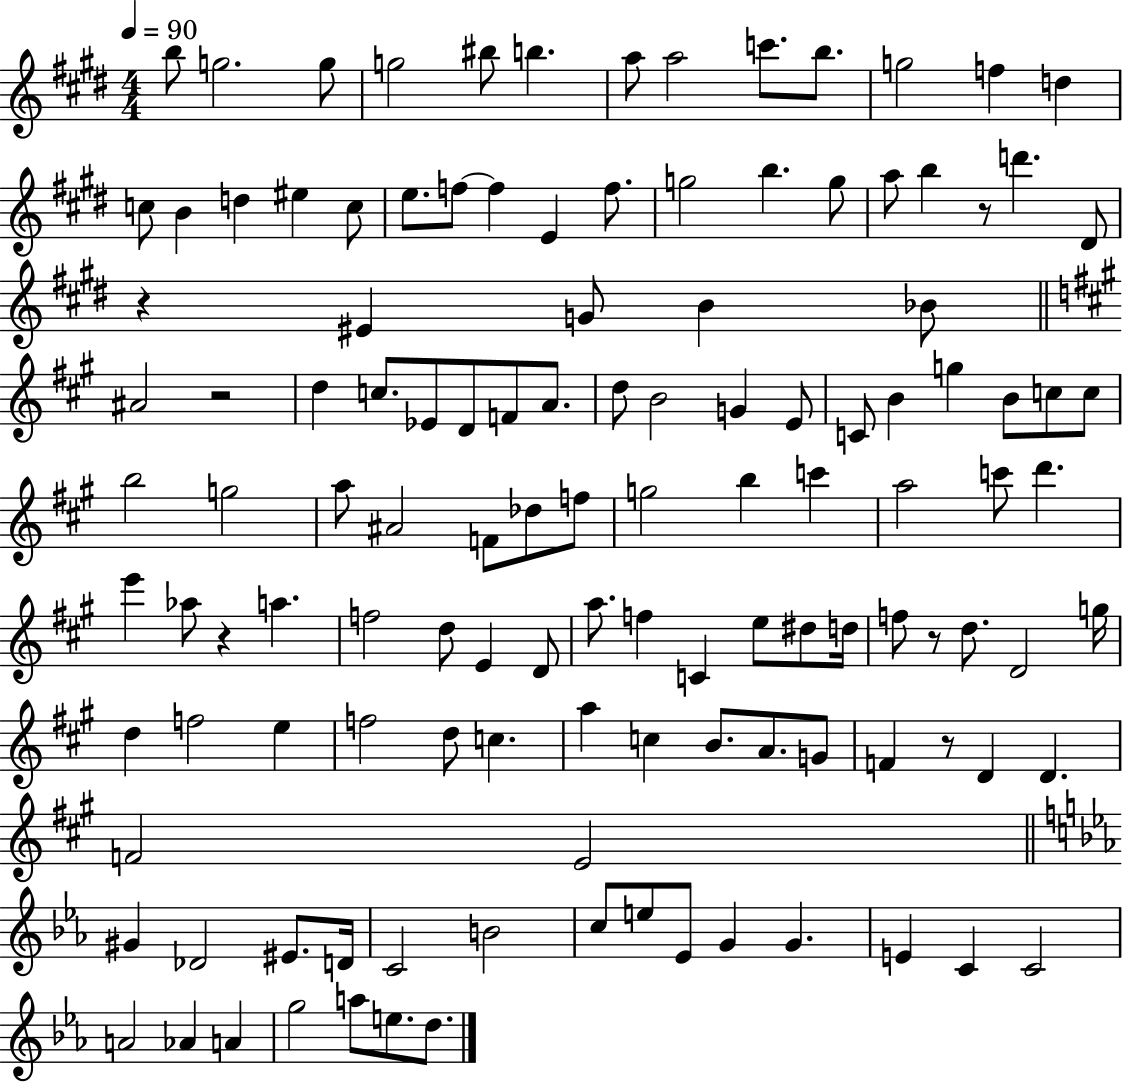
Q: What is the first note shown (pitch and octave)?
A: B5